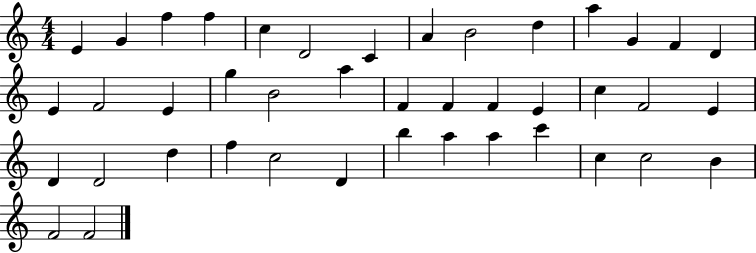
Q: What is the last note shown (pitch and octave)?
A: F4